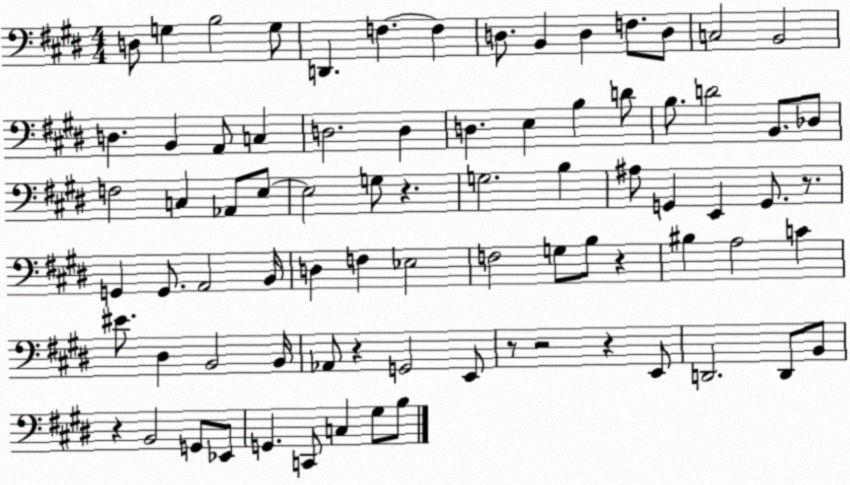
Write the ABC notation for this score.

X:1
T:
M:4/4
L:1/8
K:E clef=bass
=D, =G,2 B,4 =G, | =D,,3 =F,3- =F,2 | =D,3/2 B,,2 =D,2 =F,3/2 =D, | =C,4 B,,4 |
=D,3 B,,2 A,, =C,2 | =D,6 =D,2 | =D,3 E,2 B,2 =D | B,3/2 =D4 B,,3/2 _D, |
=F,4 =C,2 _A,, E,- | E,4 =G, z3 | =G,6 B,2 | ^A, =G,,2 E,,2 =G,,3/2 z3/2 |
=G,,2 =G,,3/2 A,,4 B,,/2 | =D,2 =F,2 _E,4 | =F,4 =G, B, z2 | ^B,2 A,4 =C2 |
^E3/2 D,2 B,,4 B,,/2 | _A,, z2 =G,,4 E,, | z z4 z2 E,, | =D,,6 =D,, B,, |
z2 B,,4 =G,, _E,, | =G,,3 =C,, =C,2 ^G, B, |]